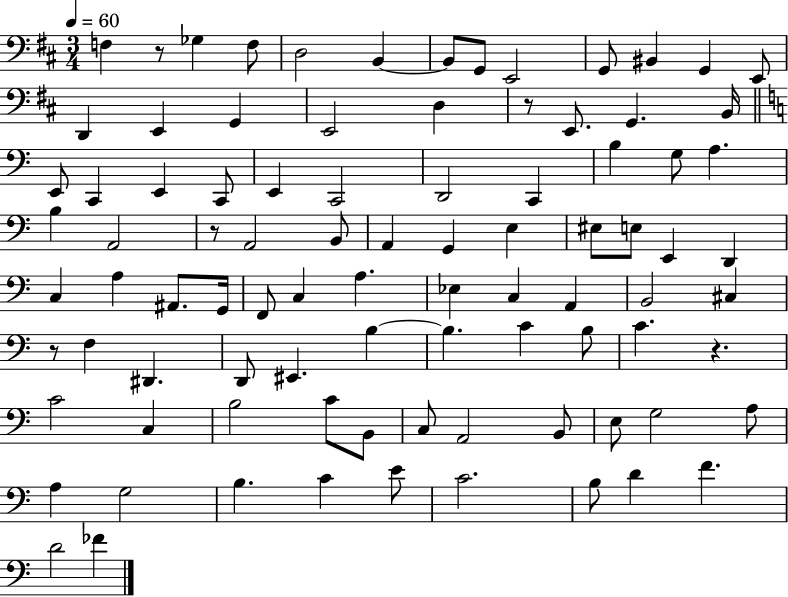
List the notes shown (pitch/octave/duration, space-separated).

F3/q R/e Gb3/q F3/e D3/h B2/q B2/e G2/e E2/h G2/e B#2/q G2/q E2/e D2/q E2/q G2/q E2/h D3/q R/e E2/e. G2/q. B2/s E2/e C2/q E2/q C2/e E2/q C2/h D2/h C2/q B3/q G3/e A3/q. B3/q A2/h R/e A2/h B2/e A2/q G2/q E3/q E#3/e E3/e E2/q D2/q C3/q A3/q A#2/e. G2/s F2/e C3/q A3/q. Eb3/q C3/q A2/q B2/h C#3/q R/e F3/q D#2/q. D2/e E#2/q. B3/q B3/q. C4/q B3/e C4/q. R/q. C4/h C3/q B3/h C4/e B2/e C3/e A2/h B2/e E3/e G3/h A3/e A3/q G3/h B3/q. C4/q E4/e C4/h. B3/e D4/q F4/q. D4/h Fb4/q